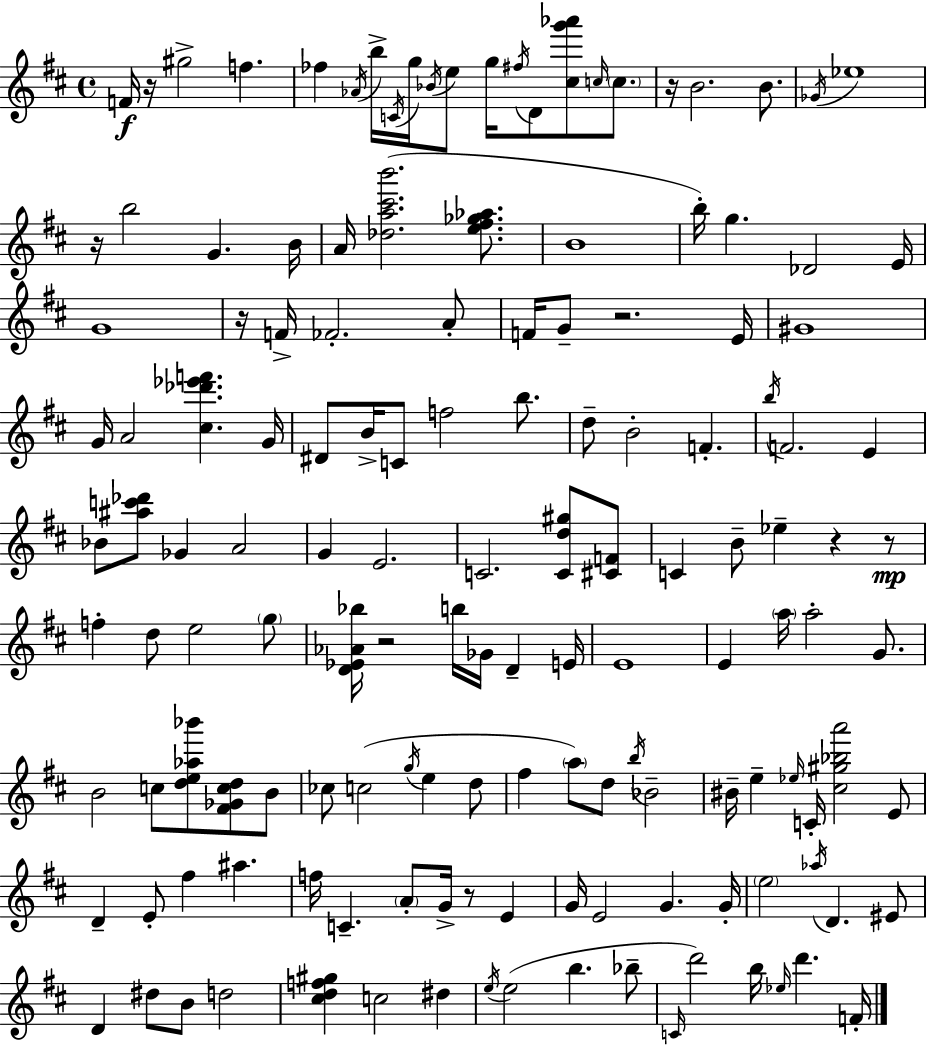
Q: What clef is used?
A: treble